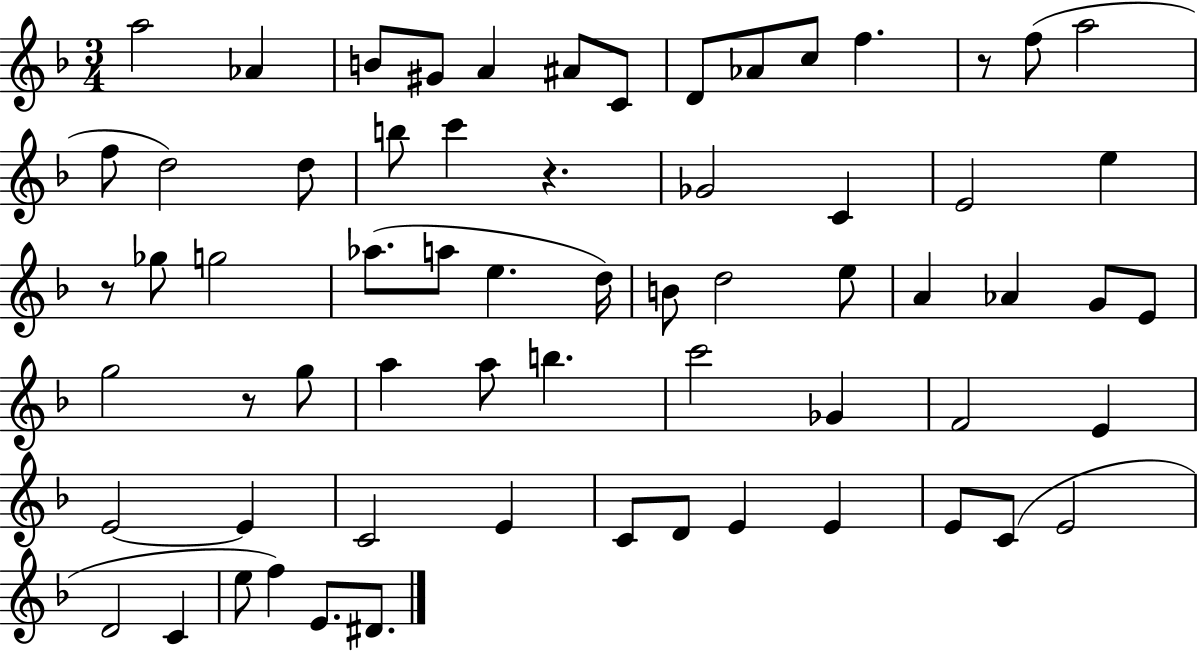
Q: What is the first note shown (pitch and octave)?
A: A5